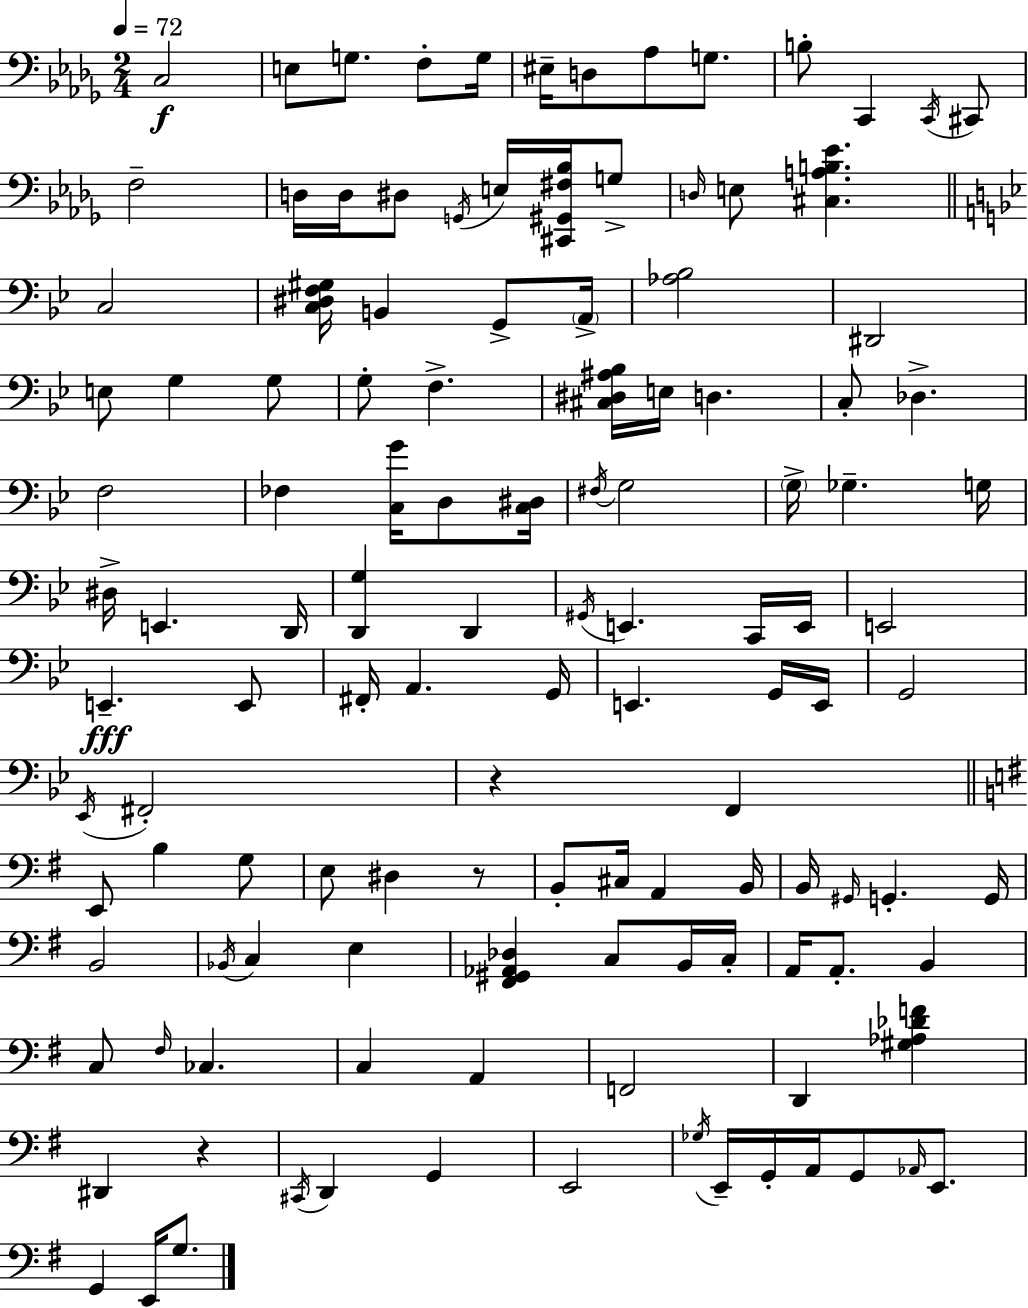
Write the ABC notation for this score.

X:1
T:
M:2/4
L:1/8
Q:1/4=72
K:Bbm clef=bass
!f!C,4 | =E, =G,3/2 .F, =G,/2 | !tenuto!^E,/2 =D, A, =G,3/2 | .=B, C,,2 {/C,,/2} ^C,, |
!tenuto!F,4 | =D,/2 =D,/2 ^D, {/=G,,/2} =E,/2 [^C,,^G,,^F,B,]/2 !accent!=G, | {=D,/2} =E, [^C,=A,=B,_E]3 ||
K:Bb clef=bass
C,4 | [C,^D,F,^G,]/2 =B,,2 !accent!=G,, !accent!A,,/2 | [_A,B,]4 | ^D,,4 |
=E, G,2 G, | .G, !accent!F,3 | [^C,^D,^A,B,]/2 =E,/2 =D,3 | .C, !accent!_D,3 |
F,4 | _F,2 [C,G]/2 D, [C,^D,]/2 | {/^F,/2} G,4 | !accent!G,/2 !tenuto!_G,3 =G,/2 |
!accent!^D,/2 =E,,3 =D,,/2 | [D,,G,]2 D,,2 | {/^G,,/2} =E,,3 C,,/2 =E,,/2 | =E,,4 |
!fff!!tenuto!=E,,3 =E,, | .^F,,/2 A,,3 G,,/2 | =E,,3 G,,/2 =E,,/2 | G,,4 |
{/E,,/2} .^F,,4 | z2 F,,2 ||
K:G clef=bass
E,, B,2 G, | E, ^D,2 z | .B,, ^C,/2 A,,2 B,,/2 | B,,/2 {^G,,/2} .=G,,3 =G,,/2 |
B,,4 | {/_B,,/2} C,2 E,2 | [F,,^G,,_A,,_D,]2 C, B,,/2 .C,/2 | A,,/2 .A,,3/2 B,,2 |
C, {F,/2} _C,3 | C,2 A,,2 | =F,,4 | D,,2 [^G,_A,_D=F]2 |
^D,,2 z2 | {/^C,,/2} D,,2 G,,2 | E,,4 | {/_G,/2} !tenuto!E,,/2 .=G,,/2 A,,/2 =G,, {_A,,/2} E,,3/2 |
G,,2 E,,/2 G,3/2 |]